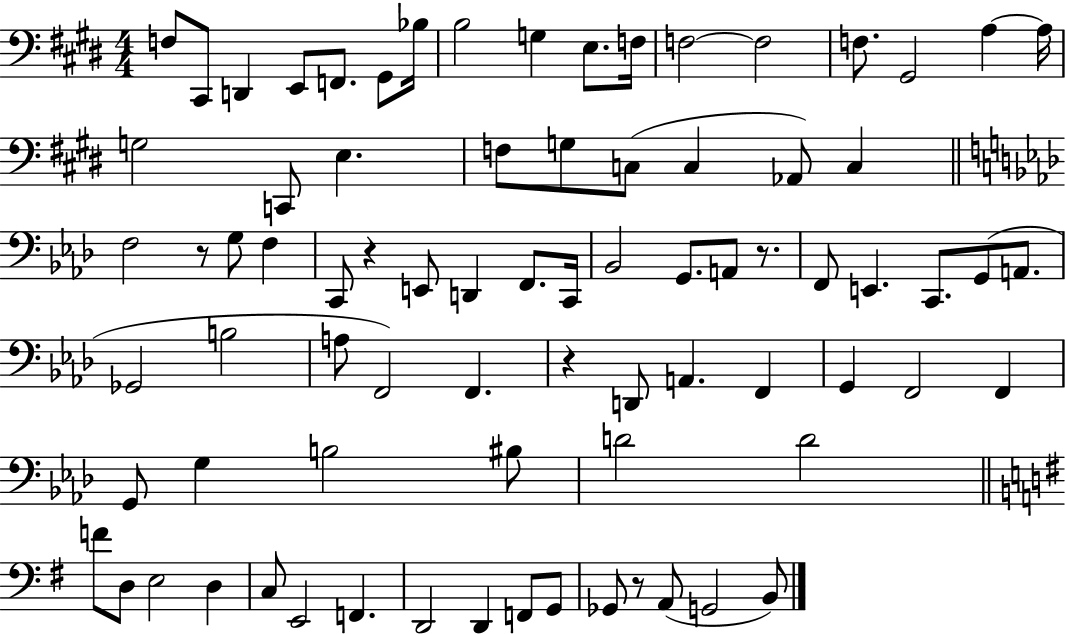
F3/e C#2/e D2/q E2/e F2/e. G#2/e Bb3/s B3/h G3/q E3/e. F3/s F3/h F3/h F3/e. G#2/h A3/q A3/s G3/h C2/e E3/q. F3/e G3/e C3/e C3/q Ab2/e C3/q F3/h R/e G3/e F3/q C2/e R/q E2/e D2/q F2/e. C2/s Bb2/h G2/e. A2/e R/e. F2/e E2/q. C2/e. G2/e A2/e. Gb2/h B3/h A3/e F2/h F2/q. R/q D2/e A2/q. F2/q G2/q F2/h F2/q G2/e G3/q B3/h B#3/e D4/h D4/h F4/e D3/e E3/h D3/q C3/e E2/h F2/q. D2/h D2/q F2/e G2/e Gb2/e R/e A2/e G2/h B2/e